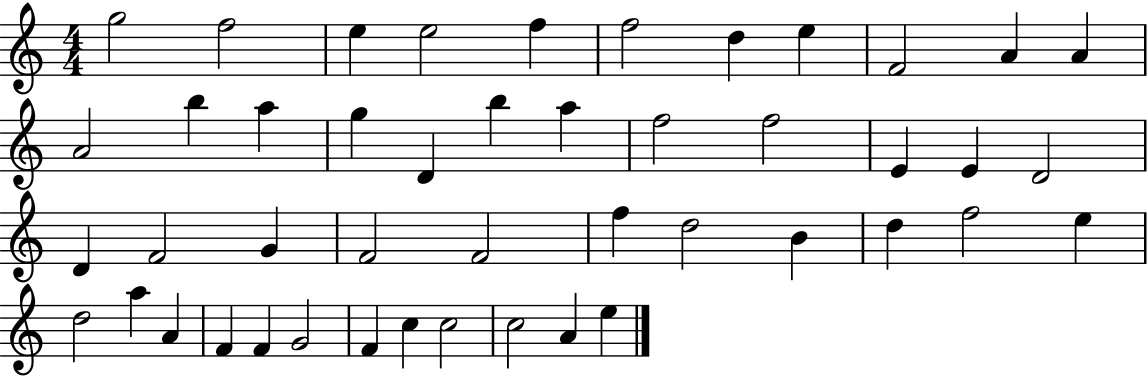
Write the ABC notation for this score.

X:1
T:
M:4/4
L:1/8
K:C
g4 f4 | e2 e4 f2 | f4 d2 e2 | F4 A2 A2 |
A4 b2 a2 | g2 D2 b2 a2 | f4 f4 | E2 E2 D4 |
D2 F4 G2 | F4 F4 | f2 d4 B2 | d2 f4 e2 |
d4 a2 A2 | F2 F2 G4 | F2 c2 c4 | c4 A2 e2 |]